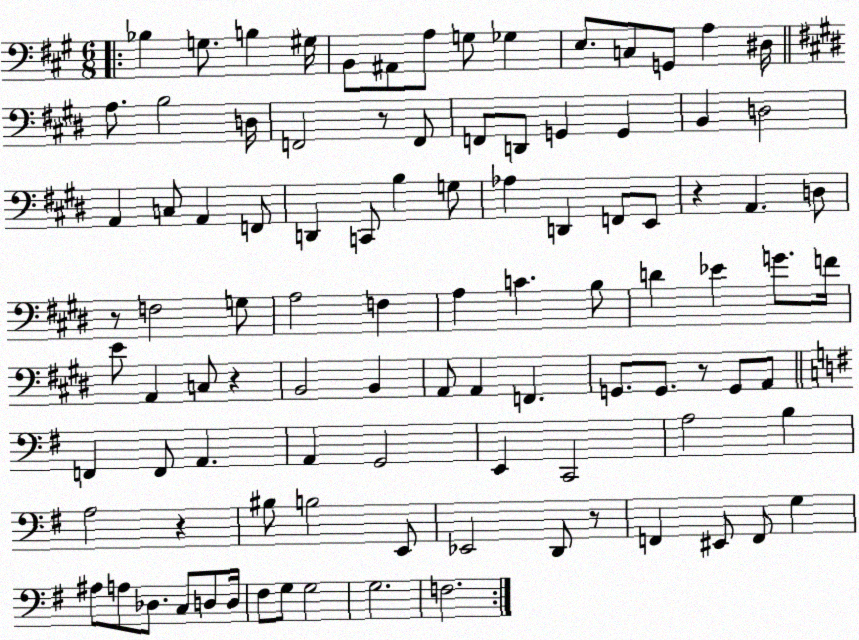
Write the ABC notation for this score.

X:1
T:
M:6/8
L:1/8
K:A clef=bass
|: _B,2 =G,3/2 =B,2 ^G,/2 | B,, ^A,, =A, =G, _G,2 | E,3/2 =C, =G,, A,2 ^D,/2 ||
K:E clef=bass
A,3/2 B,4 =D,/2 | =F,,4 z =F,, | =F,, =D,, =G,,2 =G,,2 | B,,2 =D,4 |
A,,2 =C, A,,2 =F,, | =D,,2 =C,, B,2 =G, | _A,2 =D,,2 =F,, E,, | z2 A,,3 =D, |
z =F,4 =G, | A,4 =F,2 | A,2 =C3 B, | =D2 _E2 =G3/2 =F/2 |
E A,,2 =C, z2 | B,,4 B,,2 | A,, A,,2 =F,,3 | =G,,3/2 =G,,3/2 z =G,, A,, ||
K:Em clef=bass
=F,,2 =F,, A,,3 | A,,2 G,,4 | E,,2 C,,4 | A,4 B,2 |
A,4 z2 | ^B, =B,4 E,, | _E,,4 D,, z | =F,,2 ^E,, =F,, G,2 |
^A, =A, _D,3/2 C, =D, =D,/2 | F, G, G,4 | G,6 | =F,6 :|